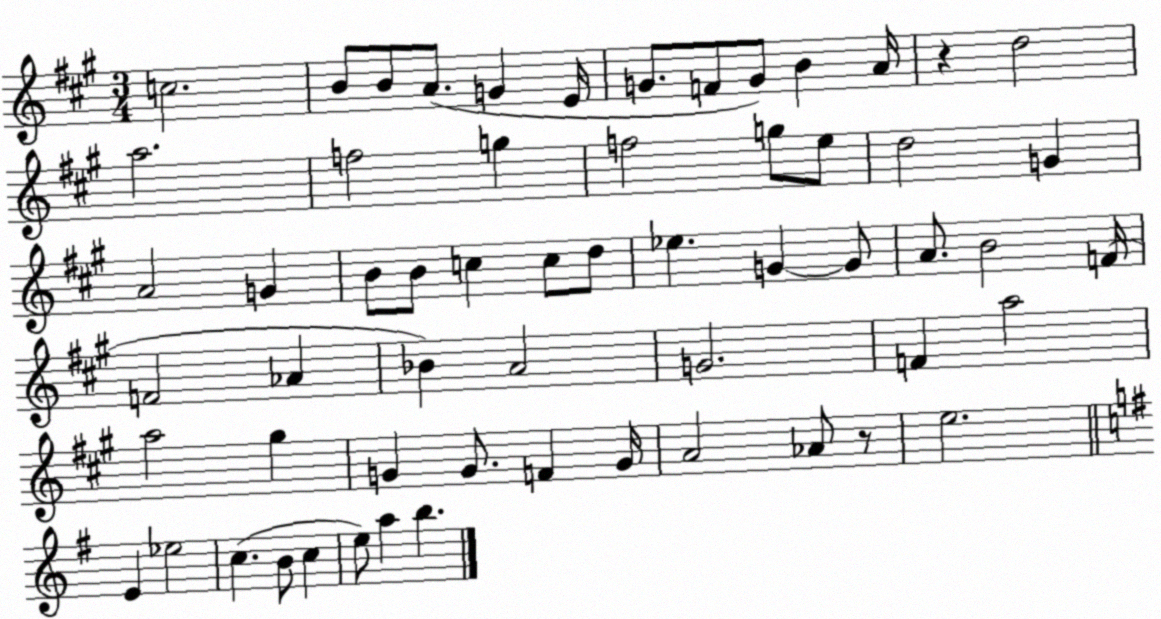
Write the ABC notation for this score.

X:1
T:
M:3/4
L:1/8
K:A
=c6 | B B (A3/2 =G2 E/2 | =G3/2 =F =G) B2 A/2 | z2 d4 |
a6 | =f4 =g2 | =f4 =g e | d4 =G2 |
A4 =G2 | B B =c2 =c d | _e3 =G2- =G | A3/2 B4 (=F/2 |
=F4 _A2 | _B2) A4 | =G6 | =F2 a4 |
a4 g2 | =G2 =G3/2 =F2 =G/2 | A4 _A z | e6 ||
K:G
E2 _e4 | (c3 B c2 | e) a2 b3 |]